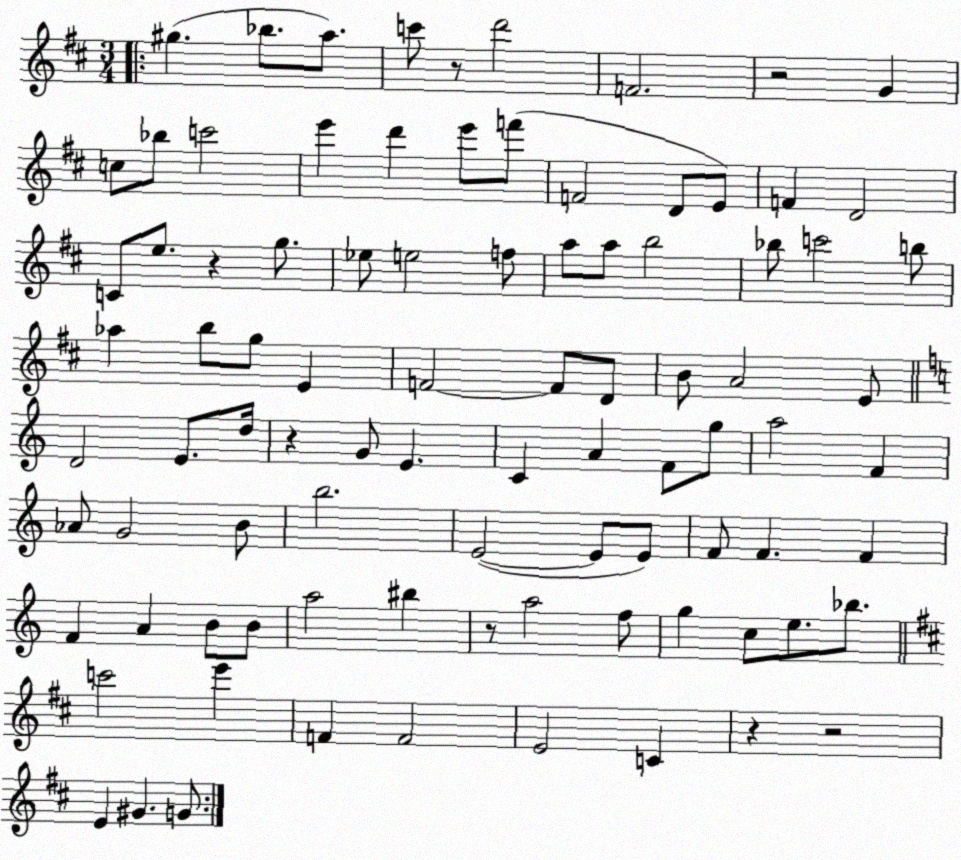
X:1
T:
M:3/4
L:1/8
K:D
|: (^g3 _b3/2 a3/2) | =c' z d'4 | =F6 | z4 G2 |
=c _b =c'4 | e'2 d'2 e' (=f' | =F4 D E) | =F2 D4 |
=C e3/2 z2 g3/2 | _e =e4 =f | a a b4 | _b =c'4 =b |
_a2 b g E2 | =F4- =F D | B A4 E ||
K:C
D4 E3/2 d/2 | z2 G E3 | C2 A2 F g | a4 F2 |
_A G4 B | b6 | (E4- E E) | F F3 F2 |
F2 A2 B B | a4 ^b2 | z a4 f | g2 c e3/2 _b3/2 ||
K:Bm
=c'4 e'2 | =F2 =F4 | E4 =C2 | z2 z4 |
E2 ^G3 =G :|